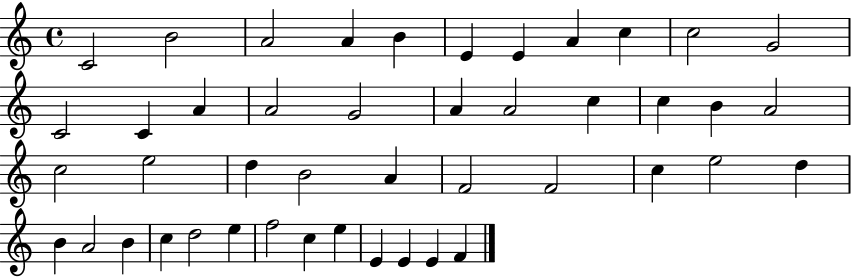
X:1
T:
M:C
L:1/8
K:C
C4 B4 | A4 A2 B2 | E2 E2 A2 c2 | c4 G4 |
C4 C2 A2 | A4 G4 | A2 A4 c2 | c2 B2 A4 |
c4 e4 | d2 B4 A2 | F4 F4 | c2 e4 d2 |
B2 A4 B2 | c2 d4 e2 | f4 c2 e2 | E2 E2 E2 F2 |]